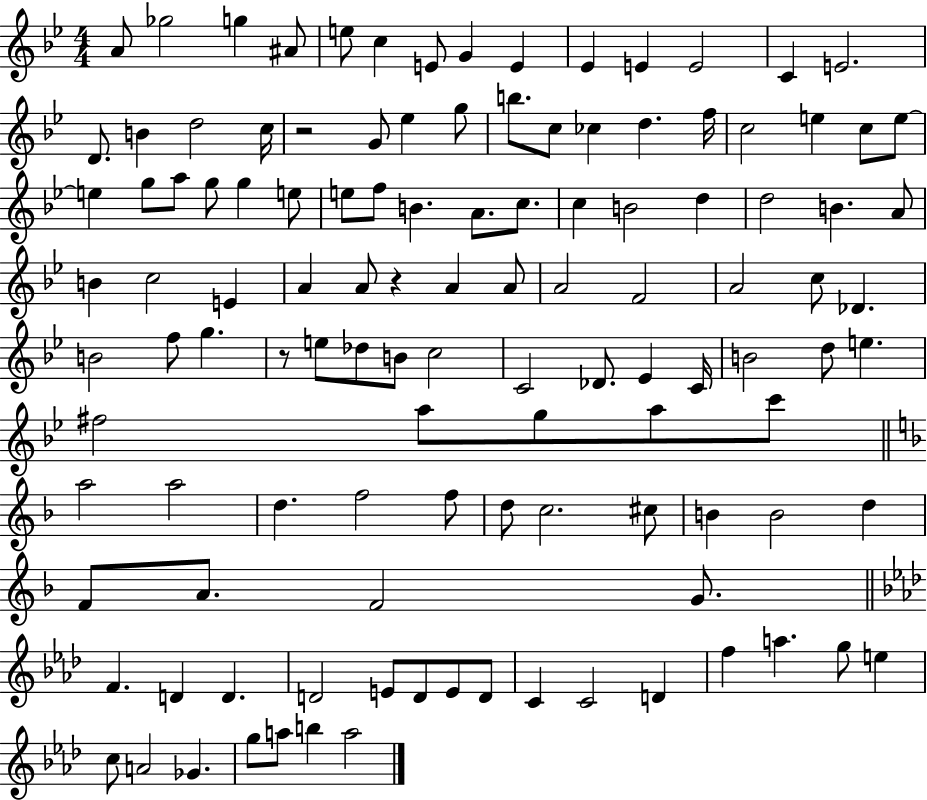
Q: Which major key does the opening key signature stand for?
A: Bb major